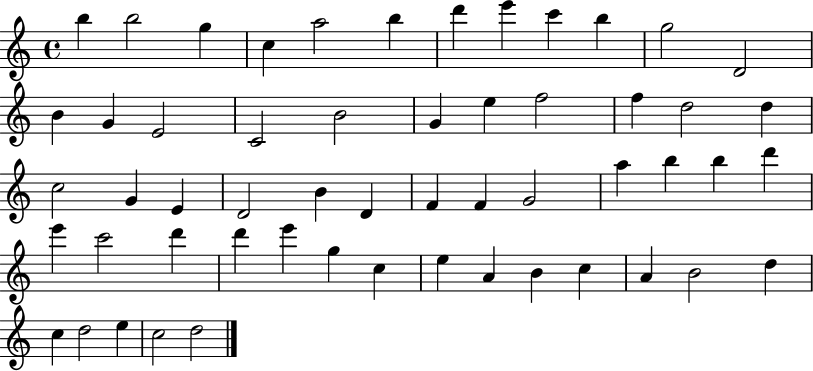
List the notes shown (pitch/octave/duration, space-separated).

B5/q B5/h G5/q C5/q A5/h B5/q D6/q E6/q C6/q B5/q G5/h D4/h B4/q G4/q E4/h C4/h B4/h G4/q E5/q F5/h F5/q D5/h D5/q C5/h G4/q E4/q D4/h B4/q D4/q F4/q F4/q G4/h A5/q B5/q B5/q D6/q E6/q C6/h D6/q D6/q E6/q G5/q C5/q E5/q A4/q B4/q C5/q A4/q B4/h D5/q C5/q D5/h E5/q C5/h D5/h